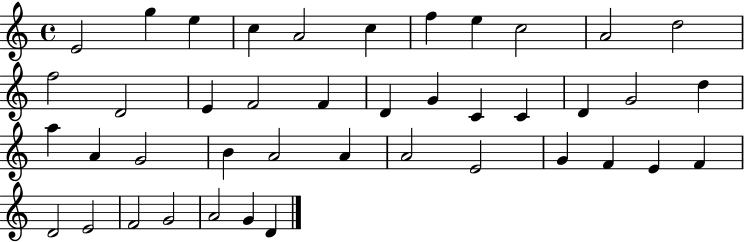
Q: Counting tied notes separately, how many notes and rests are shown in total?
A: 42